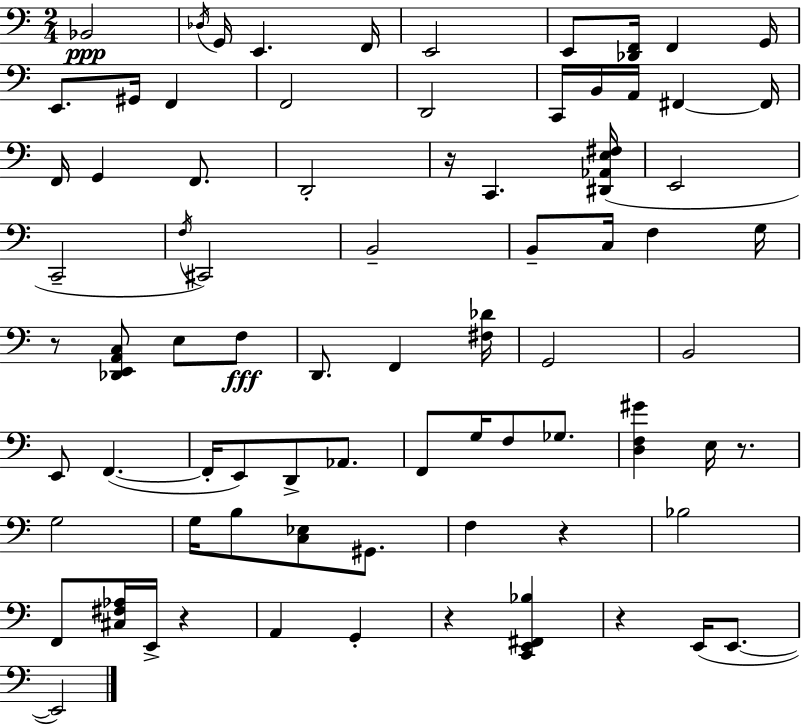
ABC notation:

X:1
T:
M:2/4
L:1/8
K:C clef=bass
!ppp!_B,,4 | {/_D,/2} G,,/2 E,,3 F,,/2 | E,,4 | E,, [_D,,F,,]/2 F,,2 G,,/2 |
E,,3/2 ^G,,/2 F,,2 | F,,4 | D,,4 | C,,/2 B,,/2 A,,/2 ^F,,2- ^F,,/2 |
F,,/2 G,,2 F,,3/2 | .D,,4 | z/2 C,,3 ([^D,,_A,,E,^F,]/2 | E,,4 |
!tenuto!C,,4 | {/F,/2} ^C,,4) | !tenuto!B,,4 | !tenuto!B,, C,/2 F,2 G,/2 |
z [_D,,E,,A,,C,] E, !fff!F, | D,,3/2 F,,2 [^F,_D]/2 | G,,4 | B,,4 |
E,, (F,,3- | .F,,/2 E,,) !accent!D,, _A,,3/2 | F,, G,/2 F, _G,3/2 | [D,F,^G]2 E,/2 z3/2 |
G,4 | G,/2 B, [C,_E,] ^G,,3/2 | F,2 z2 | _B,4 |
F,, [^C,^F,_A,]/2 !accent!E,,/2 z2 | A,,2 .G,,2 | z2 [C,,E,,^F,,_B,]2 | z2 (E,,/2 E,,3/2- |
E,,4) |]